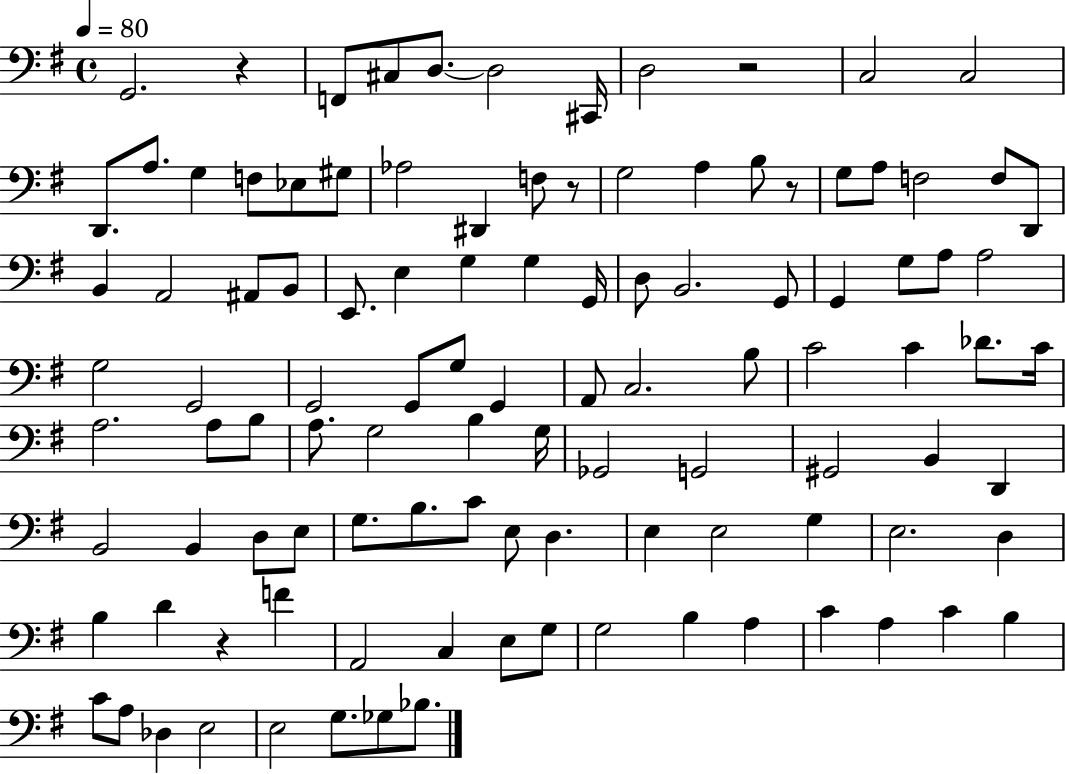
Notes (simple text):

G2/h. R/q F2/e C#3/e D3/e. D3/h C#2/s D3/h R/h C3/h C3/h D2/e. A3/e. G3/q F3/e Eb3/e G#3/e Ab3/h D#2/q F3/e R/e G3/h A3/q B3/e R/e G3/e A3/e F3/h F3/e D2/e B2/q A2/h A#2/e B2/e E2/e. E3/q G3/q G3/q G2/s D3/e B2/h. G2/e G2/q G3/e A3/e A3/h G3/h G2/h G2/h G2/e G3/e G2/q A2/e C3/h. B3/e C4/h C4/q Db4/e. C4/s A3/h. A3/e B3/e A3/e. G3/h B3/q G3/s Gb2/h G2/h G#2/h B2/q D2/q B2/h B2/q D3/e E3/e G3/e. B3/e. C4/e E3/e D3/q. E3/q E3/h G3/q E3/h. D3/q B3/q D4/q R/q F4/q A2/h C3/q E3/e G3/e G3/h B3/q A3/q C4/q A3/q C4/q B3/q C4/e A3/e Db3/q E3/h E3/h G3/e. Gb3/e Bb3/e.